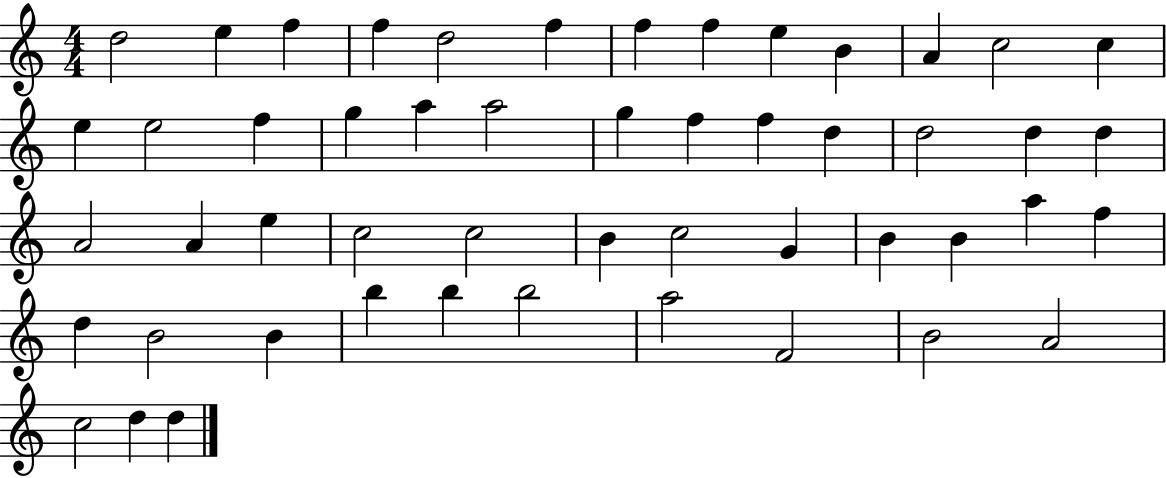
{
  \clef treble
  \numericTimeSignature
  \time 4/4
  \key c \major
  d''2 e''4 f''4 | f''4 d''2 f''4 | f''4 f''4 e''4 b'4 | a'4 c''2 c''4 | \break e''4 e''2 f''4 | g''4 a''4 a''2 | g''4 f''4 f''4 d''4 | d''2 d''4 d''4 | \break a'2 a'4 e''4 | c''2 c''2 | b'4 c''2 g'4 | b'4 b'4 a''4 f''4 | \break d''4 b'2 b'4 | b''4 b''4 b''2 | a''2 f'2 | b'2 a'2 | \break c''2 d''4 d''4 | \bar "|."
}